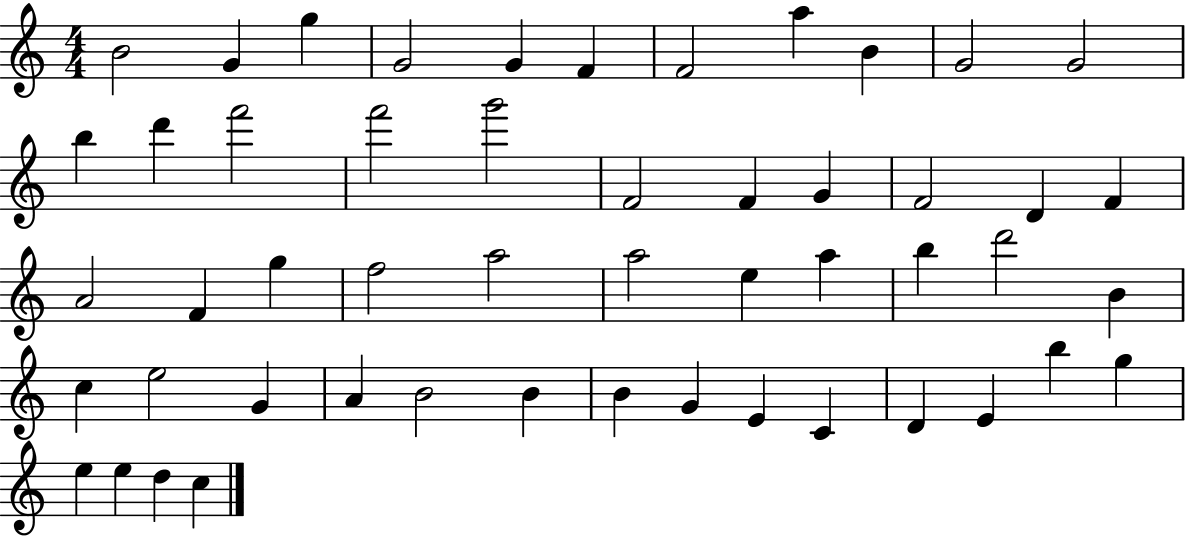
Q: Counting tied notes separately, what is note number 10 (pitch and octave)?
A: G4